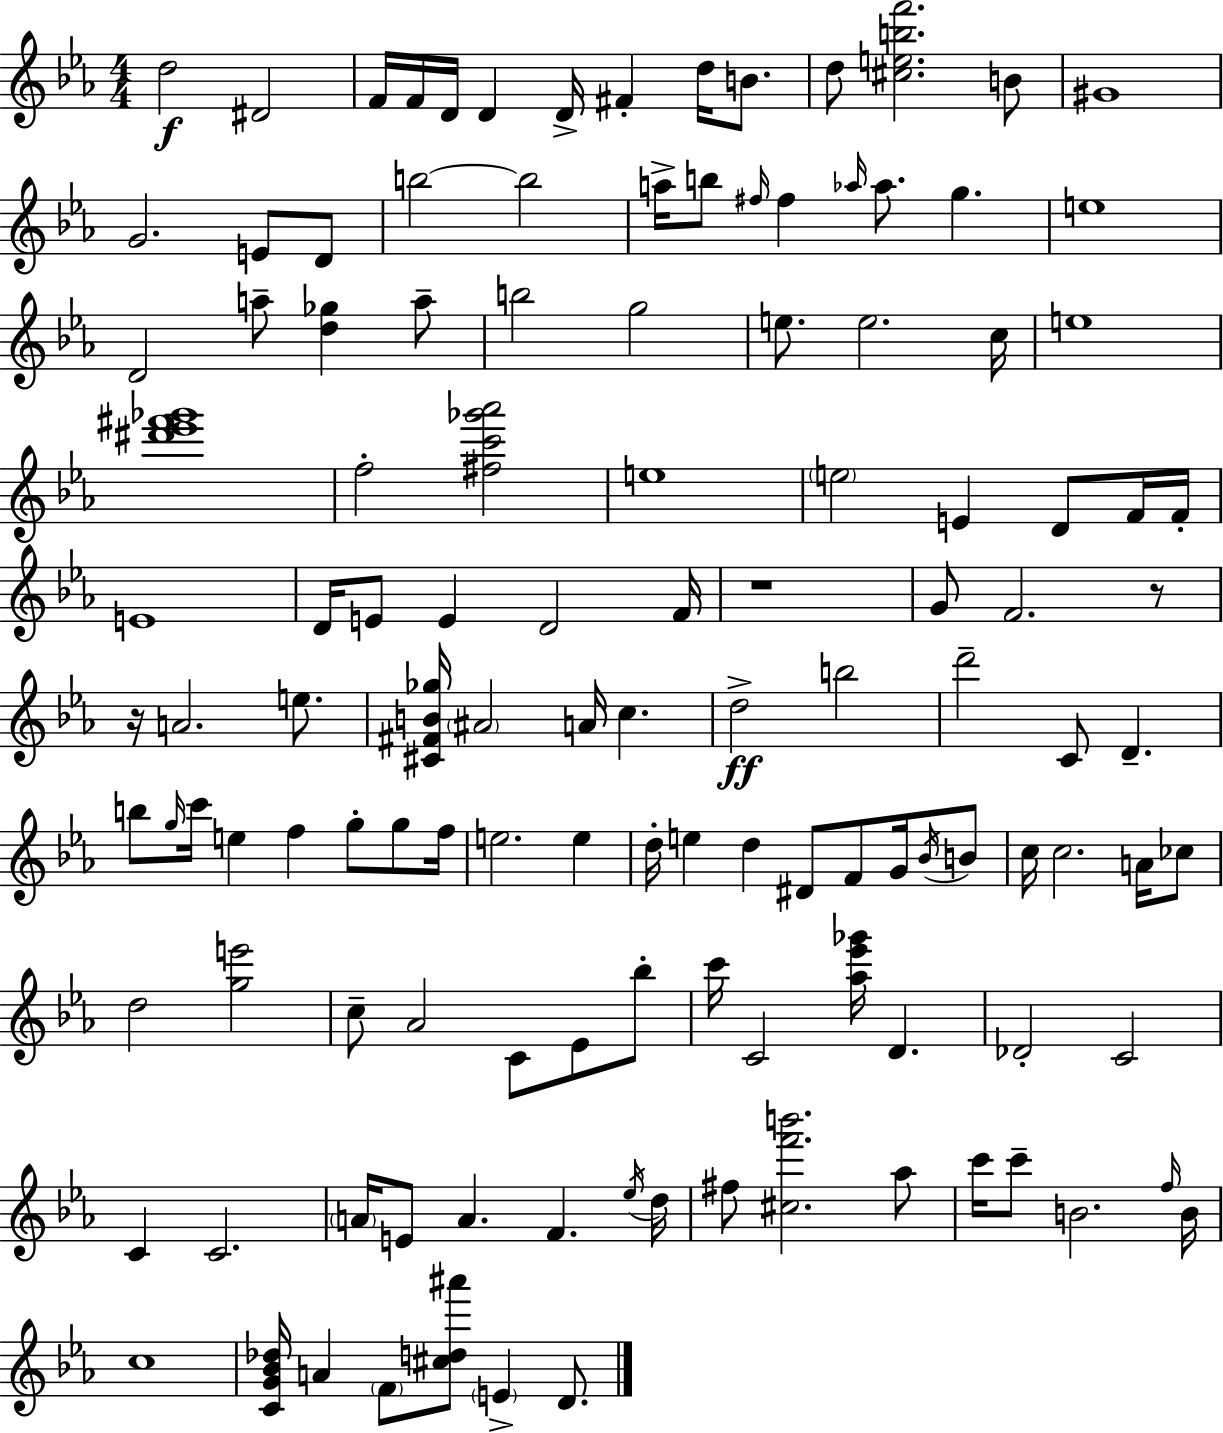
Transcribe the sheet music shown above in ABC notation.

X:1
T:
M:4/4
L:1/8
K:Cm
!f!d4 ^D4 | F/2 F/2 D/2 D2 !accent!D/2 .^F2 d/2 =B3/2 | d [^c=e=bf']6 =B | ^G8 |
G6 =E D | =b4- =b4 | !accent!=a/2 =b {^f/2} ^f2 {_a/2} _a3/2 g3 | =e8 |
D4 !tenuto!=a [d_g]2 !tenuto!=a | =b4 g4 | =e3/2 =e6 c/2 | =e8 |
[^d'e'^f'_g']8 | .f4 [^fc'_g'a']4 | =e8 | =e4 =E2 D F/2 .F/2 |
=E8 | D/2 =E =E2 D4 F/2 | z8 | G F6 z |
z/2 =A6 =e3/2 | [^C^F=B_g]/2 ^A4 =A/2 =c3 | !ff!!accent!d4 =b4 | !tenuto!d'4 C !tenuto!D3 |
=b {g/2} c'/2 =e2 f2 .g g f/2 | =e6 =e2 | .d/2 =e2 d2 ^D F G/2 {/B/2} =B | c/2 c6 =A/2 _c |
d4 [g=e']4 | !tenuto!c A4 C E .b | c'/2 C4 [ae'_g']/2 D3 | ._D4 C4 |
C2 C6 | =A/2 =E =A3 F3 {/_e/2} d/2 | ^f [^c=f'=b']6 a | c'/2 !tenuto!c' =B6 {f/2} =B/2 |
c8 | [CGB_d]/2 =A2 F [^c=d^a'] !accent!=E2 =D3/2 |]